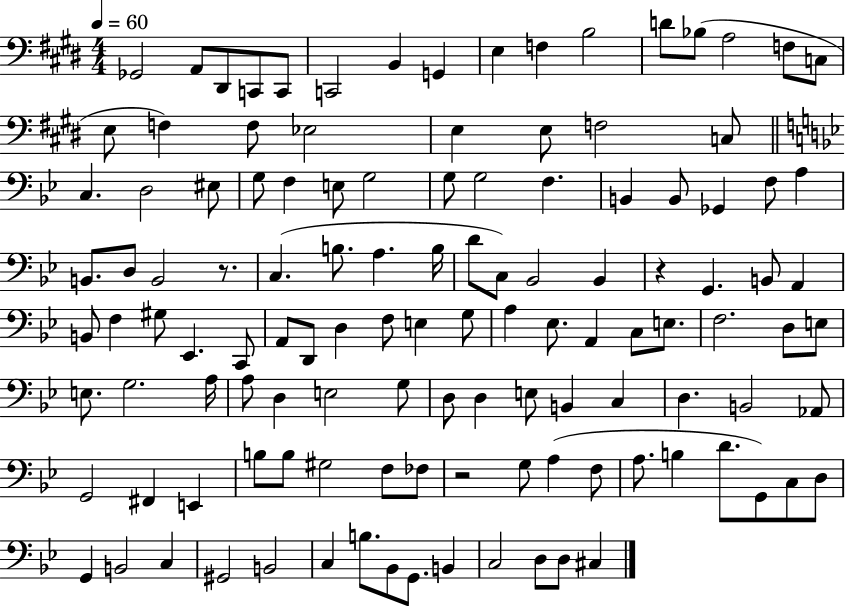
Gb2/h A2/e D#2/e C2/e C2/e C2/h B2/q G2/q E3/q F3/q B3/h D4/e Bb3/e A3/h F3/e C3/e E3/e F3/q F3/e Eb3/h E3/q E3/e F3/h C3/e C3/q. D3/h E#3/e G3/e F3/q E3/e G3/h G3/e G3/h F3/q. B2/q B2/e Gb2/q F3/e A3/q B2/e. D3/e B2/h R/e. C3/q. B3/e. A3/q. B3/s D4/e C3/e Bb2/h Bb2/q R/q G2/q. B2/e A2/q B2/e F3/q G#3/e Eb2/q. C2/e A2/e D2/e D3/q F3/e E3/q G3/e A3/q Eb3/e. A2/q C3/e E3/e. F3/h. D3/e E3/e E3/e. G3/h. A3/s A3/e D3/q E3/h G3/e D3/e D3/q E3/e B2/q C3/q D3/q. B2/h Ab2/e G2/h F#2/q E2/q B3/e B3/e G#3/h F3/e Fb3/e R/h G3/e A3/q F3/e A3/e. B3/q D4/e. G2/e C3/e D3/e G2/q B2/h C3/q G#2/h B2/h C3/q B3/e. Bb2/e G2/e. B2/q C3/h D3/e D3/e C#3/q